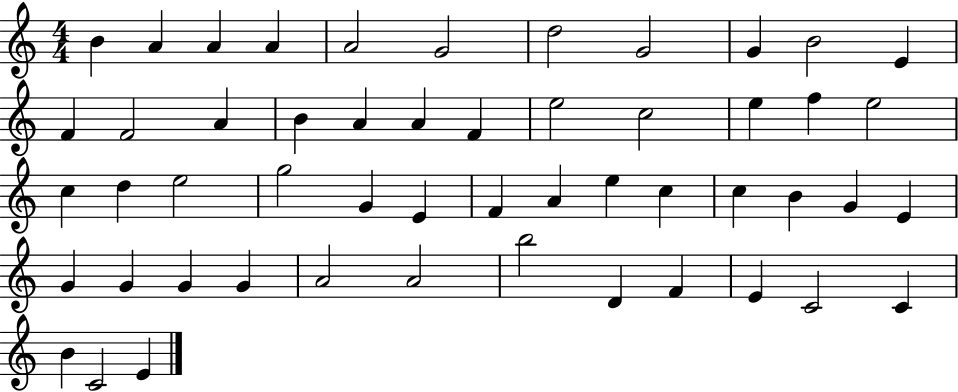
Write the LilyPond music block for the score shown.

{
  \clef treble
  \numericTimeSignature
  \time 4/4
  \key c \major
  b'4 a'4 a'4 a'4 | a'2 g'2 | d''2 g'2 | g'4 b'2 e'4 | \break f'4 f'2 a'4 | b'4 a'4 a'4 f'4 | e''2 c''2 | e''4 f''4 e''2 | \break c''4 d''4 e''2 | g''2 g'4 e'4 | f'4 a'4 e''4 c''4 | c''4 b'4 g'4 e'4 | \break g'4 g'4 g'4 g'4 | a'2 a'2 | b''2 d'4 f'4 | e'4 c'2 c'4 | \break b'4 c'2 e'4 | \bar "|."
}